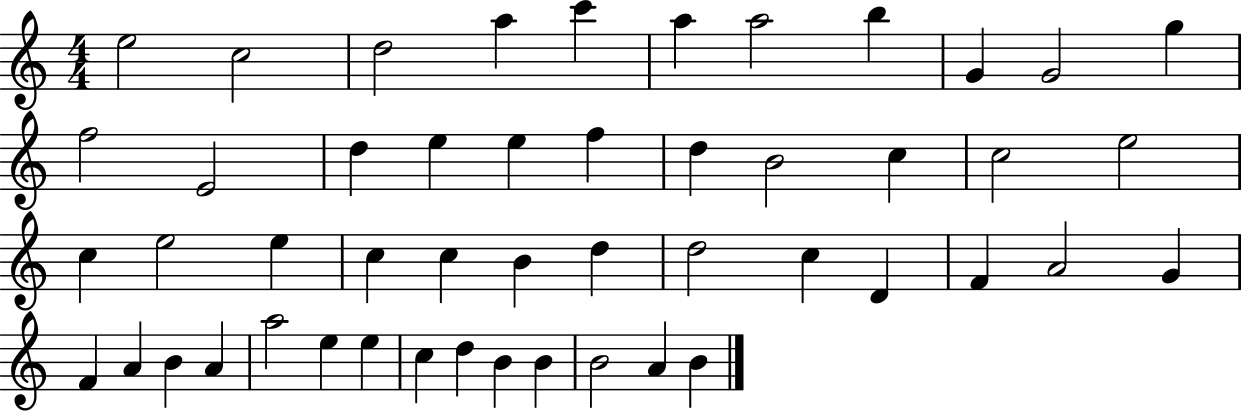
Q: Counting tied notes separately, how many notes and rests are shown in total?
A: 49